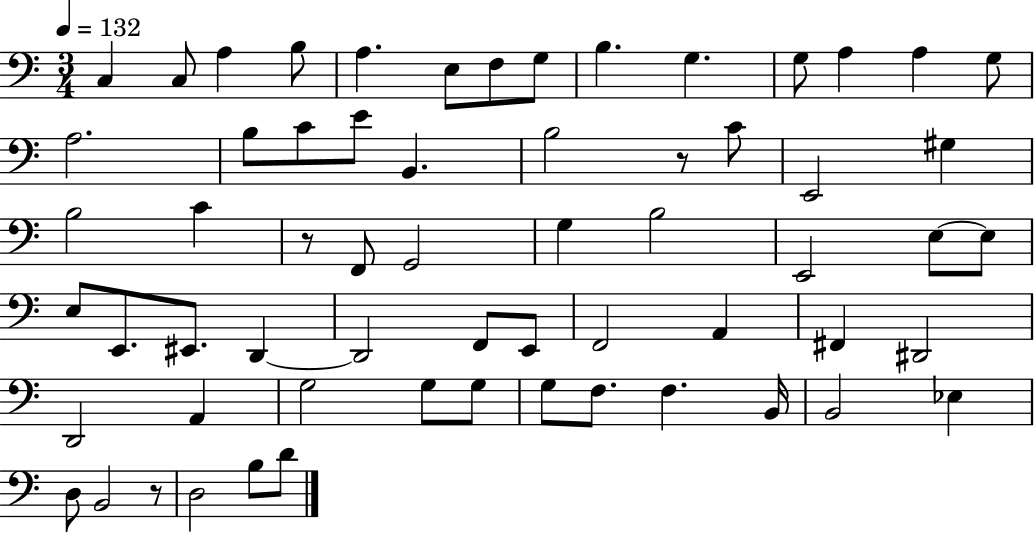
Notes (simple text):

C3/q C3/e A3/q B3/e A3/q. E3/e F3/e G3/e B3/q. G3/q. G3/e A3/q A3/q G3/e A3/h. B3/e C4/e E4/e B2/q. B3/h R/e C4/e E2/h G#3/q B3/h C4/q R/e F2/e G2/h G3/q B3/h E2/h E3/e E3/e E3/e E2/e. E#2/e. D2/q D2/h F2/e E2/e F2/h A2/q F#2/q D#2/h D2/h A2/q G3/h G3/e G3/e G3/e F3/e. F3/q. B2/s B2/h Eb3/q D3/e B2/h R/e D3/h B3/e D4/e